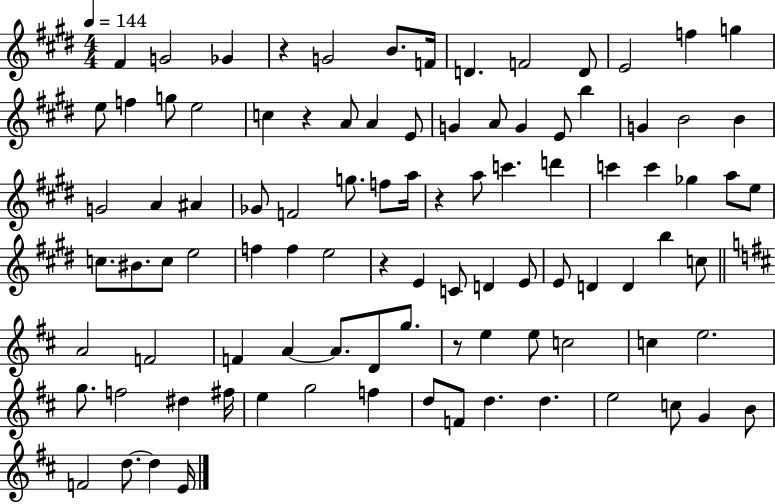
F#4/q G4/h Gb4/q R/q G4/h B4/e. F4/s D4/q. F4/h D4/e E4/h F5/q G5/q E5/e F5/q G5/e E5/h C5/q R/q A4/e A4/q E4/e G4/q A4/e G4/q E4/e B5/q G4/q B4/h B4/q G4/h A4/q A#4/q Gb4/e F4/h G5/e. F5/e A5/s R/q A5/e C6/q. D6/q C6/q C6/q Gb5/q A5/e E5/e C5/e. B#4/e. C5/e E5/h F5/q F5/q E5/h R/q E4/q C4/e D4/q E4/e E4/e D4/q D4/q B5/q C5/e A4/h F4/h F4/q A4/q A4/e. D4/e G5/e. R/e E5/q E5/e C5/h C5/q E5/h. G5/e. F5/h D#5/q F#5/s E5/q G5/h F5/q D5/e F4/e D5/q. D5/q. E5/h C5/e G4/q B4/e F4/h D5/e. D5/q E4/s